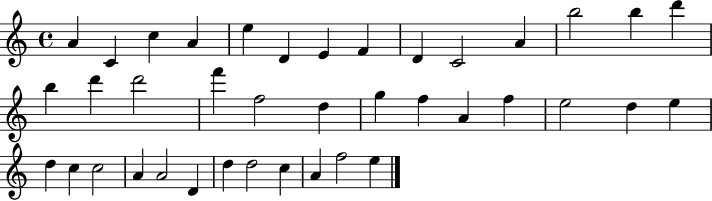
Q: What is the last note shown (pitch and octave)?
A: E5